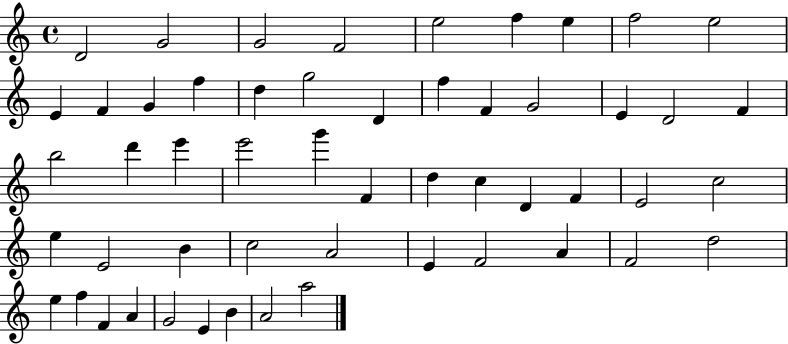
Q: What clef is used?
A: treble